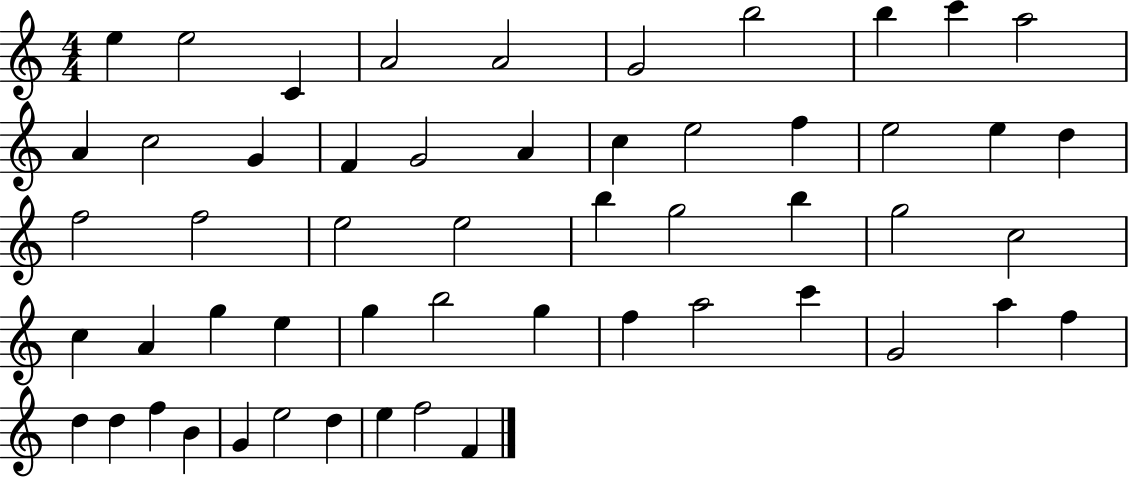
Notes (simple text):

E5/q E5/h C4/q A4/h A4/h G4/h B5/h B5/q C6/q A5/h A4/q C5/h G4/q F4/q G4/h A4/q C5/q E5/h F5/q E5/h E5/q D5/q F5/h F5/h E5/h E5/h B5/q G5/h B5/q G5/h C5/h C5/q A4/q G5/q E5/q G5/q B5/h G5/q F5/q A5/h C6/q G4/h A5/q F5/q D5/q D5/q F5/q B4/q G4/q E5/h D5/q E5/q F5/h F4/q